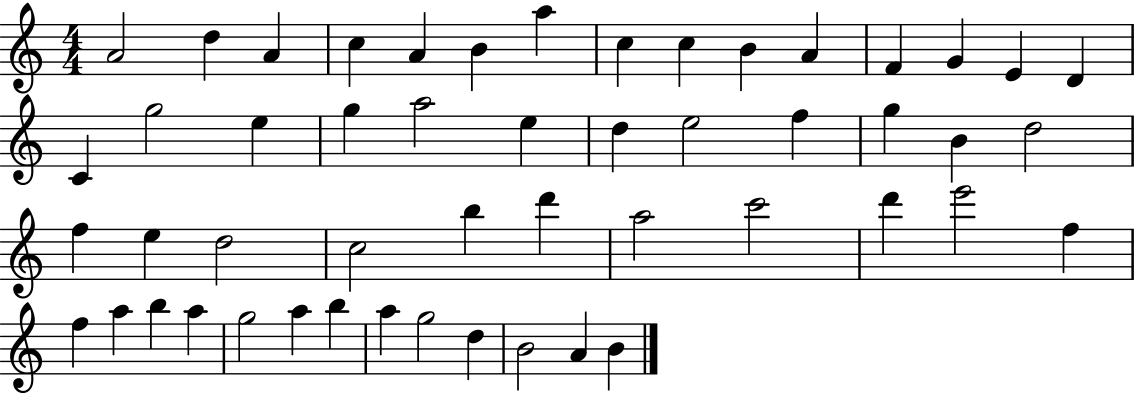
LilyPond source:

{
  \clef treble
  \numericTimeSignature
  \time 4/4
  \key c \major
  a'2 d''4 a'4 | c''4 a'4 b'4 a''4 | c''4 c''4 b'4 a'4 | f'4 g'4 e'4 d'4 | \break c'4 g''2 e''4 | g''4 a''2 e''4 | d''4 e''2 f''4 | g''4 b'4 d''2 | \break f''4 e''4 d''2 | c''2 b''4 d'''4 | a''2 c'''2 | d'''4 e'''2 f''4 | \break f''4 a''4 b''4 a''4 | g''2 a''4 b''4 | a''4 g''2 d''4 | b'2 a'4 b'4 | \break \bar "|."
}